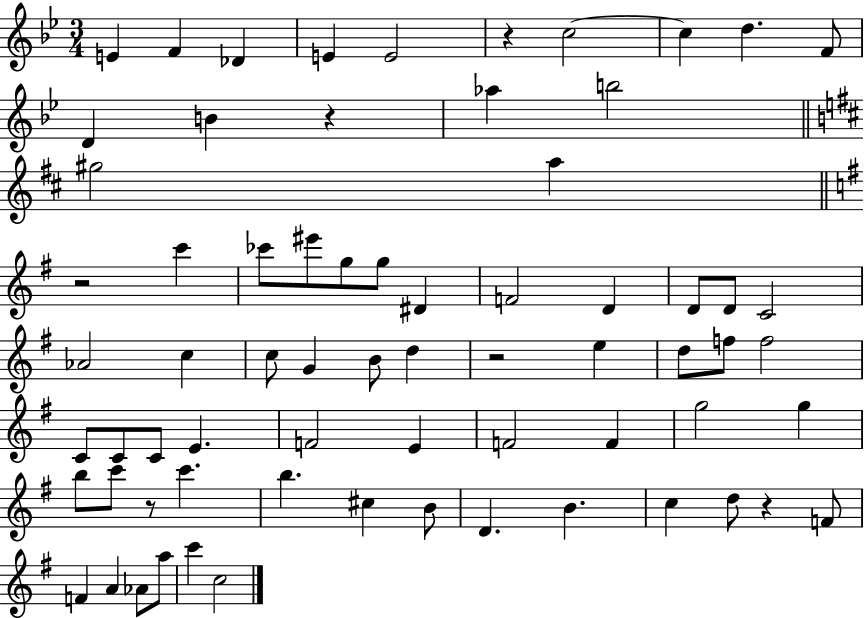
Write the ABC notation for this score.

X:1
T:
M:3/4
L:1/8
K:Bb
=E2 F2 _D2 | =E2 =E4 | z2 c4- | c2 d3 F |
D2 =B2 z2 | _a2 =b4 ||
K:D
^g4 a2 ||
K:Em
z4 c'2 | _c' ^e' g g ^D2 | =F4 D2 | D D C4 |
_A4 c2 | c G2 B d2 | z4 e2 | d =f =f4 |
C C C E3 | =F4 E2 | =F4 =F2 | g4 g2 |
b c' z c'3 | b3 ^c2 B | D3 B3 | c2 d z2 =F |
=F2 A2 _A =a | c'2 c4 |]